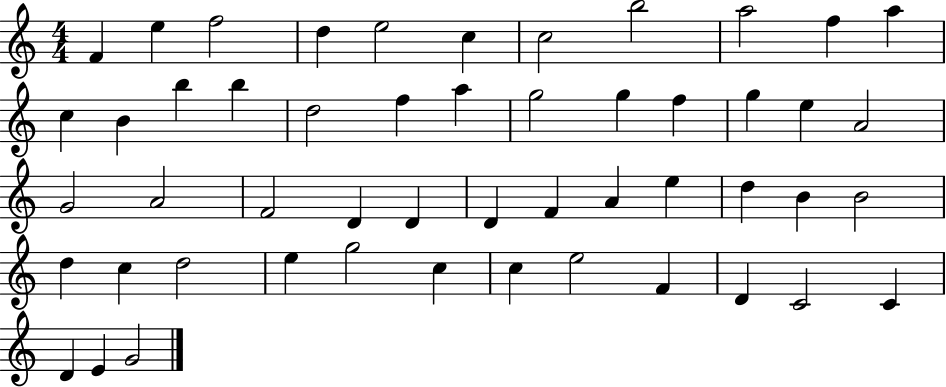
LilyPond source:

{
  \clef treble
  \numericTimeSignature
  \time 4/4
  \key c \major
  f'4 e''4 f''2 | d''4 e''2 c''4 | c''2 b''2 | a''2 f''4 a''4 | \break c''4 b'4 b''4 b''4 | d''2 f''4 a''4 | g''2 g''4 f''4 | g''4 e''4 a'2 | \break g'2 a'2 | f'2 d'4 d'4 | d'4 f'4 a'4 e''4 | d''4 b'4 b'2 | \break d''4 c''4 d''2 | e''4 g''2 c''4 | c''4 e''2 f'4 | d'4 c'2 c'4 | \break d'4 e'4 g'2 | \bar "|."
}